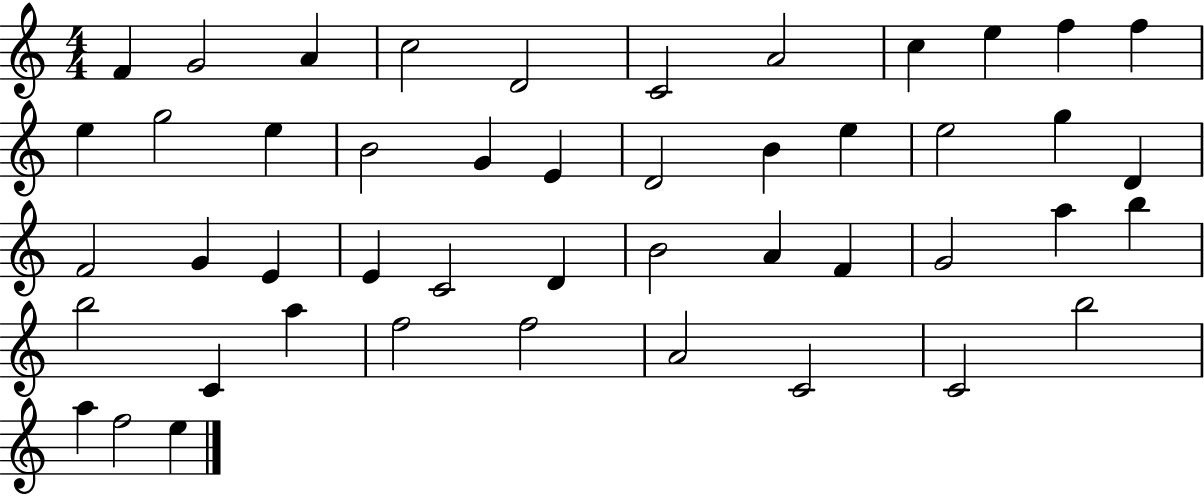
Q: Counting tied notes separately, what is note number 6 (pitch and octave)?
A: C4